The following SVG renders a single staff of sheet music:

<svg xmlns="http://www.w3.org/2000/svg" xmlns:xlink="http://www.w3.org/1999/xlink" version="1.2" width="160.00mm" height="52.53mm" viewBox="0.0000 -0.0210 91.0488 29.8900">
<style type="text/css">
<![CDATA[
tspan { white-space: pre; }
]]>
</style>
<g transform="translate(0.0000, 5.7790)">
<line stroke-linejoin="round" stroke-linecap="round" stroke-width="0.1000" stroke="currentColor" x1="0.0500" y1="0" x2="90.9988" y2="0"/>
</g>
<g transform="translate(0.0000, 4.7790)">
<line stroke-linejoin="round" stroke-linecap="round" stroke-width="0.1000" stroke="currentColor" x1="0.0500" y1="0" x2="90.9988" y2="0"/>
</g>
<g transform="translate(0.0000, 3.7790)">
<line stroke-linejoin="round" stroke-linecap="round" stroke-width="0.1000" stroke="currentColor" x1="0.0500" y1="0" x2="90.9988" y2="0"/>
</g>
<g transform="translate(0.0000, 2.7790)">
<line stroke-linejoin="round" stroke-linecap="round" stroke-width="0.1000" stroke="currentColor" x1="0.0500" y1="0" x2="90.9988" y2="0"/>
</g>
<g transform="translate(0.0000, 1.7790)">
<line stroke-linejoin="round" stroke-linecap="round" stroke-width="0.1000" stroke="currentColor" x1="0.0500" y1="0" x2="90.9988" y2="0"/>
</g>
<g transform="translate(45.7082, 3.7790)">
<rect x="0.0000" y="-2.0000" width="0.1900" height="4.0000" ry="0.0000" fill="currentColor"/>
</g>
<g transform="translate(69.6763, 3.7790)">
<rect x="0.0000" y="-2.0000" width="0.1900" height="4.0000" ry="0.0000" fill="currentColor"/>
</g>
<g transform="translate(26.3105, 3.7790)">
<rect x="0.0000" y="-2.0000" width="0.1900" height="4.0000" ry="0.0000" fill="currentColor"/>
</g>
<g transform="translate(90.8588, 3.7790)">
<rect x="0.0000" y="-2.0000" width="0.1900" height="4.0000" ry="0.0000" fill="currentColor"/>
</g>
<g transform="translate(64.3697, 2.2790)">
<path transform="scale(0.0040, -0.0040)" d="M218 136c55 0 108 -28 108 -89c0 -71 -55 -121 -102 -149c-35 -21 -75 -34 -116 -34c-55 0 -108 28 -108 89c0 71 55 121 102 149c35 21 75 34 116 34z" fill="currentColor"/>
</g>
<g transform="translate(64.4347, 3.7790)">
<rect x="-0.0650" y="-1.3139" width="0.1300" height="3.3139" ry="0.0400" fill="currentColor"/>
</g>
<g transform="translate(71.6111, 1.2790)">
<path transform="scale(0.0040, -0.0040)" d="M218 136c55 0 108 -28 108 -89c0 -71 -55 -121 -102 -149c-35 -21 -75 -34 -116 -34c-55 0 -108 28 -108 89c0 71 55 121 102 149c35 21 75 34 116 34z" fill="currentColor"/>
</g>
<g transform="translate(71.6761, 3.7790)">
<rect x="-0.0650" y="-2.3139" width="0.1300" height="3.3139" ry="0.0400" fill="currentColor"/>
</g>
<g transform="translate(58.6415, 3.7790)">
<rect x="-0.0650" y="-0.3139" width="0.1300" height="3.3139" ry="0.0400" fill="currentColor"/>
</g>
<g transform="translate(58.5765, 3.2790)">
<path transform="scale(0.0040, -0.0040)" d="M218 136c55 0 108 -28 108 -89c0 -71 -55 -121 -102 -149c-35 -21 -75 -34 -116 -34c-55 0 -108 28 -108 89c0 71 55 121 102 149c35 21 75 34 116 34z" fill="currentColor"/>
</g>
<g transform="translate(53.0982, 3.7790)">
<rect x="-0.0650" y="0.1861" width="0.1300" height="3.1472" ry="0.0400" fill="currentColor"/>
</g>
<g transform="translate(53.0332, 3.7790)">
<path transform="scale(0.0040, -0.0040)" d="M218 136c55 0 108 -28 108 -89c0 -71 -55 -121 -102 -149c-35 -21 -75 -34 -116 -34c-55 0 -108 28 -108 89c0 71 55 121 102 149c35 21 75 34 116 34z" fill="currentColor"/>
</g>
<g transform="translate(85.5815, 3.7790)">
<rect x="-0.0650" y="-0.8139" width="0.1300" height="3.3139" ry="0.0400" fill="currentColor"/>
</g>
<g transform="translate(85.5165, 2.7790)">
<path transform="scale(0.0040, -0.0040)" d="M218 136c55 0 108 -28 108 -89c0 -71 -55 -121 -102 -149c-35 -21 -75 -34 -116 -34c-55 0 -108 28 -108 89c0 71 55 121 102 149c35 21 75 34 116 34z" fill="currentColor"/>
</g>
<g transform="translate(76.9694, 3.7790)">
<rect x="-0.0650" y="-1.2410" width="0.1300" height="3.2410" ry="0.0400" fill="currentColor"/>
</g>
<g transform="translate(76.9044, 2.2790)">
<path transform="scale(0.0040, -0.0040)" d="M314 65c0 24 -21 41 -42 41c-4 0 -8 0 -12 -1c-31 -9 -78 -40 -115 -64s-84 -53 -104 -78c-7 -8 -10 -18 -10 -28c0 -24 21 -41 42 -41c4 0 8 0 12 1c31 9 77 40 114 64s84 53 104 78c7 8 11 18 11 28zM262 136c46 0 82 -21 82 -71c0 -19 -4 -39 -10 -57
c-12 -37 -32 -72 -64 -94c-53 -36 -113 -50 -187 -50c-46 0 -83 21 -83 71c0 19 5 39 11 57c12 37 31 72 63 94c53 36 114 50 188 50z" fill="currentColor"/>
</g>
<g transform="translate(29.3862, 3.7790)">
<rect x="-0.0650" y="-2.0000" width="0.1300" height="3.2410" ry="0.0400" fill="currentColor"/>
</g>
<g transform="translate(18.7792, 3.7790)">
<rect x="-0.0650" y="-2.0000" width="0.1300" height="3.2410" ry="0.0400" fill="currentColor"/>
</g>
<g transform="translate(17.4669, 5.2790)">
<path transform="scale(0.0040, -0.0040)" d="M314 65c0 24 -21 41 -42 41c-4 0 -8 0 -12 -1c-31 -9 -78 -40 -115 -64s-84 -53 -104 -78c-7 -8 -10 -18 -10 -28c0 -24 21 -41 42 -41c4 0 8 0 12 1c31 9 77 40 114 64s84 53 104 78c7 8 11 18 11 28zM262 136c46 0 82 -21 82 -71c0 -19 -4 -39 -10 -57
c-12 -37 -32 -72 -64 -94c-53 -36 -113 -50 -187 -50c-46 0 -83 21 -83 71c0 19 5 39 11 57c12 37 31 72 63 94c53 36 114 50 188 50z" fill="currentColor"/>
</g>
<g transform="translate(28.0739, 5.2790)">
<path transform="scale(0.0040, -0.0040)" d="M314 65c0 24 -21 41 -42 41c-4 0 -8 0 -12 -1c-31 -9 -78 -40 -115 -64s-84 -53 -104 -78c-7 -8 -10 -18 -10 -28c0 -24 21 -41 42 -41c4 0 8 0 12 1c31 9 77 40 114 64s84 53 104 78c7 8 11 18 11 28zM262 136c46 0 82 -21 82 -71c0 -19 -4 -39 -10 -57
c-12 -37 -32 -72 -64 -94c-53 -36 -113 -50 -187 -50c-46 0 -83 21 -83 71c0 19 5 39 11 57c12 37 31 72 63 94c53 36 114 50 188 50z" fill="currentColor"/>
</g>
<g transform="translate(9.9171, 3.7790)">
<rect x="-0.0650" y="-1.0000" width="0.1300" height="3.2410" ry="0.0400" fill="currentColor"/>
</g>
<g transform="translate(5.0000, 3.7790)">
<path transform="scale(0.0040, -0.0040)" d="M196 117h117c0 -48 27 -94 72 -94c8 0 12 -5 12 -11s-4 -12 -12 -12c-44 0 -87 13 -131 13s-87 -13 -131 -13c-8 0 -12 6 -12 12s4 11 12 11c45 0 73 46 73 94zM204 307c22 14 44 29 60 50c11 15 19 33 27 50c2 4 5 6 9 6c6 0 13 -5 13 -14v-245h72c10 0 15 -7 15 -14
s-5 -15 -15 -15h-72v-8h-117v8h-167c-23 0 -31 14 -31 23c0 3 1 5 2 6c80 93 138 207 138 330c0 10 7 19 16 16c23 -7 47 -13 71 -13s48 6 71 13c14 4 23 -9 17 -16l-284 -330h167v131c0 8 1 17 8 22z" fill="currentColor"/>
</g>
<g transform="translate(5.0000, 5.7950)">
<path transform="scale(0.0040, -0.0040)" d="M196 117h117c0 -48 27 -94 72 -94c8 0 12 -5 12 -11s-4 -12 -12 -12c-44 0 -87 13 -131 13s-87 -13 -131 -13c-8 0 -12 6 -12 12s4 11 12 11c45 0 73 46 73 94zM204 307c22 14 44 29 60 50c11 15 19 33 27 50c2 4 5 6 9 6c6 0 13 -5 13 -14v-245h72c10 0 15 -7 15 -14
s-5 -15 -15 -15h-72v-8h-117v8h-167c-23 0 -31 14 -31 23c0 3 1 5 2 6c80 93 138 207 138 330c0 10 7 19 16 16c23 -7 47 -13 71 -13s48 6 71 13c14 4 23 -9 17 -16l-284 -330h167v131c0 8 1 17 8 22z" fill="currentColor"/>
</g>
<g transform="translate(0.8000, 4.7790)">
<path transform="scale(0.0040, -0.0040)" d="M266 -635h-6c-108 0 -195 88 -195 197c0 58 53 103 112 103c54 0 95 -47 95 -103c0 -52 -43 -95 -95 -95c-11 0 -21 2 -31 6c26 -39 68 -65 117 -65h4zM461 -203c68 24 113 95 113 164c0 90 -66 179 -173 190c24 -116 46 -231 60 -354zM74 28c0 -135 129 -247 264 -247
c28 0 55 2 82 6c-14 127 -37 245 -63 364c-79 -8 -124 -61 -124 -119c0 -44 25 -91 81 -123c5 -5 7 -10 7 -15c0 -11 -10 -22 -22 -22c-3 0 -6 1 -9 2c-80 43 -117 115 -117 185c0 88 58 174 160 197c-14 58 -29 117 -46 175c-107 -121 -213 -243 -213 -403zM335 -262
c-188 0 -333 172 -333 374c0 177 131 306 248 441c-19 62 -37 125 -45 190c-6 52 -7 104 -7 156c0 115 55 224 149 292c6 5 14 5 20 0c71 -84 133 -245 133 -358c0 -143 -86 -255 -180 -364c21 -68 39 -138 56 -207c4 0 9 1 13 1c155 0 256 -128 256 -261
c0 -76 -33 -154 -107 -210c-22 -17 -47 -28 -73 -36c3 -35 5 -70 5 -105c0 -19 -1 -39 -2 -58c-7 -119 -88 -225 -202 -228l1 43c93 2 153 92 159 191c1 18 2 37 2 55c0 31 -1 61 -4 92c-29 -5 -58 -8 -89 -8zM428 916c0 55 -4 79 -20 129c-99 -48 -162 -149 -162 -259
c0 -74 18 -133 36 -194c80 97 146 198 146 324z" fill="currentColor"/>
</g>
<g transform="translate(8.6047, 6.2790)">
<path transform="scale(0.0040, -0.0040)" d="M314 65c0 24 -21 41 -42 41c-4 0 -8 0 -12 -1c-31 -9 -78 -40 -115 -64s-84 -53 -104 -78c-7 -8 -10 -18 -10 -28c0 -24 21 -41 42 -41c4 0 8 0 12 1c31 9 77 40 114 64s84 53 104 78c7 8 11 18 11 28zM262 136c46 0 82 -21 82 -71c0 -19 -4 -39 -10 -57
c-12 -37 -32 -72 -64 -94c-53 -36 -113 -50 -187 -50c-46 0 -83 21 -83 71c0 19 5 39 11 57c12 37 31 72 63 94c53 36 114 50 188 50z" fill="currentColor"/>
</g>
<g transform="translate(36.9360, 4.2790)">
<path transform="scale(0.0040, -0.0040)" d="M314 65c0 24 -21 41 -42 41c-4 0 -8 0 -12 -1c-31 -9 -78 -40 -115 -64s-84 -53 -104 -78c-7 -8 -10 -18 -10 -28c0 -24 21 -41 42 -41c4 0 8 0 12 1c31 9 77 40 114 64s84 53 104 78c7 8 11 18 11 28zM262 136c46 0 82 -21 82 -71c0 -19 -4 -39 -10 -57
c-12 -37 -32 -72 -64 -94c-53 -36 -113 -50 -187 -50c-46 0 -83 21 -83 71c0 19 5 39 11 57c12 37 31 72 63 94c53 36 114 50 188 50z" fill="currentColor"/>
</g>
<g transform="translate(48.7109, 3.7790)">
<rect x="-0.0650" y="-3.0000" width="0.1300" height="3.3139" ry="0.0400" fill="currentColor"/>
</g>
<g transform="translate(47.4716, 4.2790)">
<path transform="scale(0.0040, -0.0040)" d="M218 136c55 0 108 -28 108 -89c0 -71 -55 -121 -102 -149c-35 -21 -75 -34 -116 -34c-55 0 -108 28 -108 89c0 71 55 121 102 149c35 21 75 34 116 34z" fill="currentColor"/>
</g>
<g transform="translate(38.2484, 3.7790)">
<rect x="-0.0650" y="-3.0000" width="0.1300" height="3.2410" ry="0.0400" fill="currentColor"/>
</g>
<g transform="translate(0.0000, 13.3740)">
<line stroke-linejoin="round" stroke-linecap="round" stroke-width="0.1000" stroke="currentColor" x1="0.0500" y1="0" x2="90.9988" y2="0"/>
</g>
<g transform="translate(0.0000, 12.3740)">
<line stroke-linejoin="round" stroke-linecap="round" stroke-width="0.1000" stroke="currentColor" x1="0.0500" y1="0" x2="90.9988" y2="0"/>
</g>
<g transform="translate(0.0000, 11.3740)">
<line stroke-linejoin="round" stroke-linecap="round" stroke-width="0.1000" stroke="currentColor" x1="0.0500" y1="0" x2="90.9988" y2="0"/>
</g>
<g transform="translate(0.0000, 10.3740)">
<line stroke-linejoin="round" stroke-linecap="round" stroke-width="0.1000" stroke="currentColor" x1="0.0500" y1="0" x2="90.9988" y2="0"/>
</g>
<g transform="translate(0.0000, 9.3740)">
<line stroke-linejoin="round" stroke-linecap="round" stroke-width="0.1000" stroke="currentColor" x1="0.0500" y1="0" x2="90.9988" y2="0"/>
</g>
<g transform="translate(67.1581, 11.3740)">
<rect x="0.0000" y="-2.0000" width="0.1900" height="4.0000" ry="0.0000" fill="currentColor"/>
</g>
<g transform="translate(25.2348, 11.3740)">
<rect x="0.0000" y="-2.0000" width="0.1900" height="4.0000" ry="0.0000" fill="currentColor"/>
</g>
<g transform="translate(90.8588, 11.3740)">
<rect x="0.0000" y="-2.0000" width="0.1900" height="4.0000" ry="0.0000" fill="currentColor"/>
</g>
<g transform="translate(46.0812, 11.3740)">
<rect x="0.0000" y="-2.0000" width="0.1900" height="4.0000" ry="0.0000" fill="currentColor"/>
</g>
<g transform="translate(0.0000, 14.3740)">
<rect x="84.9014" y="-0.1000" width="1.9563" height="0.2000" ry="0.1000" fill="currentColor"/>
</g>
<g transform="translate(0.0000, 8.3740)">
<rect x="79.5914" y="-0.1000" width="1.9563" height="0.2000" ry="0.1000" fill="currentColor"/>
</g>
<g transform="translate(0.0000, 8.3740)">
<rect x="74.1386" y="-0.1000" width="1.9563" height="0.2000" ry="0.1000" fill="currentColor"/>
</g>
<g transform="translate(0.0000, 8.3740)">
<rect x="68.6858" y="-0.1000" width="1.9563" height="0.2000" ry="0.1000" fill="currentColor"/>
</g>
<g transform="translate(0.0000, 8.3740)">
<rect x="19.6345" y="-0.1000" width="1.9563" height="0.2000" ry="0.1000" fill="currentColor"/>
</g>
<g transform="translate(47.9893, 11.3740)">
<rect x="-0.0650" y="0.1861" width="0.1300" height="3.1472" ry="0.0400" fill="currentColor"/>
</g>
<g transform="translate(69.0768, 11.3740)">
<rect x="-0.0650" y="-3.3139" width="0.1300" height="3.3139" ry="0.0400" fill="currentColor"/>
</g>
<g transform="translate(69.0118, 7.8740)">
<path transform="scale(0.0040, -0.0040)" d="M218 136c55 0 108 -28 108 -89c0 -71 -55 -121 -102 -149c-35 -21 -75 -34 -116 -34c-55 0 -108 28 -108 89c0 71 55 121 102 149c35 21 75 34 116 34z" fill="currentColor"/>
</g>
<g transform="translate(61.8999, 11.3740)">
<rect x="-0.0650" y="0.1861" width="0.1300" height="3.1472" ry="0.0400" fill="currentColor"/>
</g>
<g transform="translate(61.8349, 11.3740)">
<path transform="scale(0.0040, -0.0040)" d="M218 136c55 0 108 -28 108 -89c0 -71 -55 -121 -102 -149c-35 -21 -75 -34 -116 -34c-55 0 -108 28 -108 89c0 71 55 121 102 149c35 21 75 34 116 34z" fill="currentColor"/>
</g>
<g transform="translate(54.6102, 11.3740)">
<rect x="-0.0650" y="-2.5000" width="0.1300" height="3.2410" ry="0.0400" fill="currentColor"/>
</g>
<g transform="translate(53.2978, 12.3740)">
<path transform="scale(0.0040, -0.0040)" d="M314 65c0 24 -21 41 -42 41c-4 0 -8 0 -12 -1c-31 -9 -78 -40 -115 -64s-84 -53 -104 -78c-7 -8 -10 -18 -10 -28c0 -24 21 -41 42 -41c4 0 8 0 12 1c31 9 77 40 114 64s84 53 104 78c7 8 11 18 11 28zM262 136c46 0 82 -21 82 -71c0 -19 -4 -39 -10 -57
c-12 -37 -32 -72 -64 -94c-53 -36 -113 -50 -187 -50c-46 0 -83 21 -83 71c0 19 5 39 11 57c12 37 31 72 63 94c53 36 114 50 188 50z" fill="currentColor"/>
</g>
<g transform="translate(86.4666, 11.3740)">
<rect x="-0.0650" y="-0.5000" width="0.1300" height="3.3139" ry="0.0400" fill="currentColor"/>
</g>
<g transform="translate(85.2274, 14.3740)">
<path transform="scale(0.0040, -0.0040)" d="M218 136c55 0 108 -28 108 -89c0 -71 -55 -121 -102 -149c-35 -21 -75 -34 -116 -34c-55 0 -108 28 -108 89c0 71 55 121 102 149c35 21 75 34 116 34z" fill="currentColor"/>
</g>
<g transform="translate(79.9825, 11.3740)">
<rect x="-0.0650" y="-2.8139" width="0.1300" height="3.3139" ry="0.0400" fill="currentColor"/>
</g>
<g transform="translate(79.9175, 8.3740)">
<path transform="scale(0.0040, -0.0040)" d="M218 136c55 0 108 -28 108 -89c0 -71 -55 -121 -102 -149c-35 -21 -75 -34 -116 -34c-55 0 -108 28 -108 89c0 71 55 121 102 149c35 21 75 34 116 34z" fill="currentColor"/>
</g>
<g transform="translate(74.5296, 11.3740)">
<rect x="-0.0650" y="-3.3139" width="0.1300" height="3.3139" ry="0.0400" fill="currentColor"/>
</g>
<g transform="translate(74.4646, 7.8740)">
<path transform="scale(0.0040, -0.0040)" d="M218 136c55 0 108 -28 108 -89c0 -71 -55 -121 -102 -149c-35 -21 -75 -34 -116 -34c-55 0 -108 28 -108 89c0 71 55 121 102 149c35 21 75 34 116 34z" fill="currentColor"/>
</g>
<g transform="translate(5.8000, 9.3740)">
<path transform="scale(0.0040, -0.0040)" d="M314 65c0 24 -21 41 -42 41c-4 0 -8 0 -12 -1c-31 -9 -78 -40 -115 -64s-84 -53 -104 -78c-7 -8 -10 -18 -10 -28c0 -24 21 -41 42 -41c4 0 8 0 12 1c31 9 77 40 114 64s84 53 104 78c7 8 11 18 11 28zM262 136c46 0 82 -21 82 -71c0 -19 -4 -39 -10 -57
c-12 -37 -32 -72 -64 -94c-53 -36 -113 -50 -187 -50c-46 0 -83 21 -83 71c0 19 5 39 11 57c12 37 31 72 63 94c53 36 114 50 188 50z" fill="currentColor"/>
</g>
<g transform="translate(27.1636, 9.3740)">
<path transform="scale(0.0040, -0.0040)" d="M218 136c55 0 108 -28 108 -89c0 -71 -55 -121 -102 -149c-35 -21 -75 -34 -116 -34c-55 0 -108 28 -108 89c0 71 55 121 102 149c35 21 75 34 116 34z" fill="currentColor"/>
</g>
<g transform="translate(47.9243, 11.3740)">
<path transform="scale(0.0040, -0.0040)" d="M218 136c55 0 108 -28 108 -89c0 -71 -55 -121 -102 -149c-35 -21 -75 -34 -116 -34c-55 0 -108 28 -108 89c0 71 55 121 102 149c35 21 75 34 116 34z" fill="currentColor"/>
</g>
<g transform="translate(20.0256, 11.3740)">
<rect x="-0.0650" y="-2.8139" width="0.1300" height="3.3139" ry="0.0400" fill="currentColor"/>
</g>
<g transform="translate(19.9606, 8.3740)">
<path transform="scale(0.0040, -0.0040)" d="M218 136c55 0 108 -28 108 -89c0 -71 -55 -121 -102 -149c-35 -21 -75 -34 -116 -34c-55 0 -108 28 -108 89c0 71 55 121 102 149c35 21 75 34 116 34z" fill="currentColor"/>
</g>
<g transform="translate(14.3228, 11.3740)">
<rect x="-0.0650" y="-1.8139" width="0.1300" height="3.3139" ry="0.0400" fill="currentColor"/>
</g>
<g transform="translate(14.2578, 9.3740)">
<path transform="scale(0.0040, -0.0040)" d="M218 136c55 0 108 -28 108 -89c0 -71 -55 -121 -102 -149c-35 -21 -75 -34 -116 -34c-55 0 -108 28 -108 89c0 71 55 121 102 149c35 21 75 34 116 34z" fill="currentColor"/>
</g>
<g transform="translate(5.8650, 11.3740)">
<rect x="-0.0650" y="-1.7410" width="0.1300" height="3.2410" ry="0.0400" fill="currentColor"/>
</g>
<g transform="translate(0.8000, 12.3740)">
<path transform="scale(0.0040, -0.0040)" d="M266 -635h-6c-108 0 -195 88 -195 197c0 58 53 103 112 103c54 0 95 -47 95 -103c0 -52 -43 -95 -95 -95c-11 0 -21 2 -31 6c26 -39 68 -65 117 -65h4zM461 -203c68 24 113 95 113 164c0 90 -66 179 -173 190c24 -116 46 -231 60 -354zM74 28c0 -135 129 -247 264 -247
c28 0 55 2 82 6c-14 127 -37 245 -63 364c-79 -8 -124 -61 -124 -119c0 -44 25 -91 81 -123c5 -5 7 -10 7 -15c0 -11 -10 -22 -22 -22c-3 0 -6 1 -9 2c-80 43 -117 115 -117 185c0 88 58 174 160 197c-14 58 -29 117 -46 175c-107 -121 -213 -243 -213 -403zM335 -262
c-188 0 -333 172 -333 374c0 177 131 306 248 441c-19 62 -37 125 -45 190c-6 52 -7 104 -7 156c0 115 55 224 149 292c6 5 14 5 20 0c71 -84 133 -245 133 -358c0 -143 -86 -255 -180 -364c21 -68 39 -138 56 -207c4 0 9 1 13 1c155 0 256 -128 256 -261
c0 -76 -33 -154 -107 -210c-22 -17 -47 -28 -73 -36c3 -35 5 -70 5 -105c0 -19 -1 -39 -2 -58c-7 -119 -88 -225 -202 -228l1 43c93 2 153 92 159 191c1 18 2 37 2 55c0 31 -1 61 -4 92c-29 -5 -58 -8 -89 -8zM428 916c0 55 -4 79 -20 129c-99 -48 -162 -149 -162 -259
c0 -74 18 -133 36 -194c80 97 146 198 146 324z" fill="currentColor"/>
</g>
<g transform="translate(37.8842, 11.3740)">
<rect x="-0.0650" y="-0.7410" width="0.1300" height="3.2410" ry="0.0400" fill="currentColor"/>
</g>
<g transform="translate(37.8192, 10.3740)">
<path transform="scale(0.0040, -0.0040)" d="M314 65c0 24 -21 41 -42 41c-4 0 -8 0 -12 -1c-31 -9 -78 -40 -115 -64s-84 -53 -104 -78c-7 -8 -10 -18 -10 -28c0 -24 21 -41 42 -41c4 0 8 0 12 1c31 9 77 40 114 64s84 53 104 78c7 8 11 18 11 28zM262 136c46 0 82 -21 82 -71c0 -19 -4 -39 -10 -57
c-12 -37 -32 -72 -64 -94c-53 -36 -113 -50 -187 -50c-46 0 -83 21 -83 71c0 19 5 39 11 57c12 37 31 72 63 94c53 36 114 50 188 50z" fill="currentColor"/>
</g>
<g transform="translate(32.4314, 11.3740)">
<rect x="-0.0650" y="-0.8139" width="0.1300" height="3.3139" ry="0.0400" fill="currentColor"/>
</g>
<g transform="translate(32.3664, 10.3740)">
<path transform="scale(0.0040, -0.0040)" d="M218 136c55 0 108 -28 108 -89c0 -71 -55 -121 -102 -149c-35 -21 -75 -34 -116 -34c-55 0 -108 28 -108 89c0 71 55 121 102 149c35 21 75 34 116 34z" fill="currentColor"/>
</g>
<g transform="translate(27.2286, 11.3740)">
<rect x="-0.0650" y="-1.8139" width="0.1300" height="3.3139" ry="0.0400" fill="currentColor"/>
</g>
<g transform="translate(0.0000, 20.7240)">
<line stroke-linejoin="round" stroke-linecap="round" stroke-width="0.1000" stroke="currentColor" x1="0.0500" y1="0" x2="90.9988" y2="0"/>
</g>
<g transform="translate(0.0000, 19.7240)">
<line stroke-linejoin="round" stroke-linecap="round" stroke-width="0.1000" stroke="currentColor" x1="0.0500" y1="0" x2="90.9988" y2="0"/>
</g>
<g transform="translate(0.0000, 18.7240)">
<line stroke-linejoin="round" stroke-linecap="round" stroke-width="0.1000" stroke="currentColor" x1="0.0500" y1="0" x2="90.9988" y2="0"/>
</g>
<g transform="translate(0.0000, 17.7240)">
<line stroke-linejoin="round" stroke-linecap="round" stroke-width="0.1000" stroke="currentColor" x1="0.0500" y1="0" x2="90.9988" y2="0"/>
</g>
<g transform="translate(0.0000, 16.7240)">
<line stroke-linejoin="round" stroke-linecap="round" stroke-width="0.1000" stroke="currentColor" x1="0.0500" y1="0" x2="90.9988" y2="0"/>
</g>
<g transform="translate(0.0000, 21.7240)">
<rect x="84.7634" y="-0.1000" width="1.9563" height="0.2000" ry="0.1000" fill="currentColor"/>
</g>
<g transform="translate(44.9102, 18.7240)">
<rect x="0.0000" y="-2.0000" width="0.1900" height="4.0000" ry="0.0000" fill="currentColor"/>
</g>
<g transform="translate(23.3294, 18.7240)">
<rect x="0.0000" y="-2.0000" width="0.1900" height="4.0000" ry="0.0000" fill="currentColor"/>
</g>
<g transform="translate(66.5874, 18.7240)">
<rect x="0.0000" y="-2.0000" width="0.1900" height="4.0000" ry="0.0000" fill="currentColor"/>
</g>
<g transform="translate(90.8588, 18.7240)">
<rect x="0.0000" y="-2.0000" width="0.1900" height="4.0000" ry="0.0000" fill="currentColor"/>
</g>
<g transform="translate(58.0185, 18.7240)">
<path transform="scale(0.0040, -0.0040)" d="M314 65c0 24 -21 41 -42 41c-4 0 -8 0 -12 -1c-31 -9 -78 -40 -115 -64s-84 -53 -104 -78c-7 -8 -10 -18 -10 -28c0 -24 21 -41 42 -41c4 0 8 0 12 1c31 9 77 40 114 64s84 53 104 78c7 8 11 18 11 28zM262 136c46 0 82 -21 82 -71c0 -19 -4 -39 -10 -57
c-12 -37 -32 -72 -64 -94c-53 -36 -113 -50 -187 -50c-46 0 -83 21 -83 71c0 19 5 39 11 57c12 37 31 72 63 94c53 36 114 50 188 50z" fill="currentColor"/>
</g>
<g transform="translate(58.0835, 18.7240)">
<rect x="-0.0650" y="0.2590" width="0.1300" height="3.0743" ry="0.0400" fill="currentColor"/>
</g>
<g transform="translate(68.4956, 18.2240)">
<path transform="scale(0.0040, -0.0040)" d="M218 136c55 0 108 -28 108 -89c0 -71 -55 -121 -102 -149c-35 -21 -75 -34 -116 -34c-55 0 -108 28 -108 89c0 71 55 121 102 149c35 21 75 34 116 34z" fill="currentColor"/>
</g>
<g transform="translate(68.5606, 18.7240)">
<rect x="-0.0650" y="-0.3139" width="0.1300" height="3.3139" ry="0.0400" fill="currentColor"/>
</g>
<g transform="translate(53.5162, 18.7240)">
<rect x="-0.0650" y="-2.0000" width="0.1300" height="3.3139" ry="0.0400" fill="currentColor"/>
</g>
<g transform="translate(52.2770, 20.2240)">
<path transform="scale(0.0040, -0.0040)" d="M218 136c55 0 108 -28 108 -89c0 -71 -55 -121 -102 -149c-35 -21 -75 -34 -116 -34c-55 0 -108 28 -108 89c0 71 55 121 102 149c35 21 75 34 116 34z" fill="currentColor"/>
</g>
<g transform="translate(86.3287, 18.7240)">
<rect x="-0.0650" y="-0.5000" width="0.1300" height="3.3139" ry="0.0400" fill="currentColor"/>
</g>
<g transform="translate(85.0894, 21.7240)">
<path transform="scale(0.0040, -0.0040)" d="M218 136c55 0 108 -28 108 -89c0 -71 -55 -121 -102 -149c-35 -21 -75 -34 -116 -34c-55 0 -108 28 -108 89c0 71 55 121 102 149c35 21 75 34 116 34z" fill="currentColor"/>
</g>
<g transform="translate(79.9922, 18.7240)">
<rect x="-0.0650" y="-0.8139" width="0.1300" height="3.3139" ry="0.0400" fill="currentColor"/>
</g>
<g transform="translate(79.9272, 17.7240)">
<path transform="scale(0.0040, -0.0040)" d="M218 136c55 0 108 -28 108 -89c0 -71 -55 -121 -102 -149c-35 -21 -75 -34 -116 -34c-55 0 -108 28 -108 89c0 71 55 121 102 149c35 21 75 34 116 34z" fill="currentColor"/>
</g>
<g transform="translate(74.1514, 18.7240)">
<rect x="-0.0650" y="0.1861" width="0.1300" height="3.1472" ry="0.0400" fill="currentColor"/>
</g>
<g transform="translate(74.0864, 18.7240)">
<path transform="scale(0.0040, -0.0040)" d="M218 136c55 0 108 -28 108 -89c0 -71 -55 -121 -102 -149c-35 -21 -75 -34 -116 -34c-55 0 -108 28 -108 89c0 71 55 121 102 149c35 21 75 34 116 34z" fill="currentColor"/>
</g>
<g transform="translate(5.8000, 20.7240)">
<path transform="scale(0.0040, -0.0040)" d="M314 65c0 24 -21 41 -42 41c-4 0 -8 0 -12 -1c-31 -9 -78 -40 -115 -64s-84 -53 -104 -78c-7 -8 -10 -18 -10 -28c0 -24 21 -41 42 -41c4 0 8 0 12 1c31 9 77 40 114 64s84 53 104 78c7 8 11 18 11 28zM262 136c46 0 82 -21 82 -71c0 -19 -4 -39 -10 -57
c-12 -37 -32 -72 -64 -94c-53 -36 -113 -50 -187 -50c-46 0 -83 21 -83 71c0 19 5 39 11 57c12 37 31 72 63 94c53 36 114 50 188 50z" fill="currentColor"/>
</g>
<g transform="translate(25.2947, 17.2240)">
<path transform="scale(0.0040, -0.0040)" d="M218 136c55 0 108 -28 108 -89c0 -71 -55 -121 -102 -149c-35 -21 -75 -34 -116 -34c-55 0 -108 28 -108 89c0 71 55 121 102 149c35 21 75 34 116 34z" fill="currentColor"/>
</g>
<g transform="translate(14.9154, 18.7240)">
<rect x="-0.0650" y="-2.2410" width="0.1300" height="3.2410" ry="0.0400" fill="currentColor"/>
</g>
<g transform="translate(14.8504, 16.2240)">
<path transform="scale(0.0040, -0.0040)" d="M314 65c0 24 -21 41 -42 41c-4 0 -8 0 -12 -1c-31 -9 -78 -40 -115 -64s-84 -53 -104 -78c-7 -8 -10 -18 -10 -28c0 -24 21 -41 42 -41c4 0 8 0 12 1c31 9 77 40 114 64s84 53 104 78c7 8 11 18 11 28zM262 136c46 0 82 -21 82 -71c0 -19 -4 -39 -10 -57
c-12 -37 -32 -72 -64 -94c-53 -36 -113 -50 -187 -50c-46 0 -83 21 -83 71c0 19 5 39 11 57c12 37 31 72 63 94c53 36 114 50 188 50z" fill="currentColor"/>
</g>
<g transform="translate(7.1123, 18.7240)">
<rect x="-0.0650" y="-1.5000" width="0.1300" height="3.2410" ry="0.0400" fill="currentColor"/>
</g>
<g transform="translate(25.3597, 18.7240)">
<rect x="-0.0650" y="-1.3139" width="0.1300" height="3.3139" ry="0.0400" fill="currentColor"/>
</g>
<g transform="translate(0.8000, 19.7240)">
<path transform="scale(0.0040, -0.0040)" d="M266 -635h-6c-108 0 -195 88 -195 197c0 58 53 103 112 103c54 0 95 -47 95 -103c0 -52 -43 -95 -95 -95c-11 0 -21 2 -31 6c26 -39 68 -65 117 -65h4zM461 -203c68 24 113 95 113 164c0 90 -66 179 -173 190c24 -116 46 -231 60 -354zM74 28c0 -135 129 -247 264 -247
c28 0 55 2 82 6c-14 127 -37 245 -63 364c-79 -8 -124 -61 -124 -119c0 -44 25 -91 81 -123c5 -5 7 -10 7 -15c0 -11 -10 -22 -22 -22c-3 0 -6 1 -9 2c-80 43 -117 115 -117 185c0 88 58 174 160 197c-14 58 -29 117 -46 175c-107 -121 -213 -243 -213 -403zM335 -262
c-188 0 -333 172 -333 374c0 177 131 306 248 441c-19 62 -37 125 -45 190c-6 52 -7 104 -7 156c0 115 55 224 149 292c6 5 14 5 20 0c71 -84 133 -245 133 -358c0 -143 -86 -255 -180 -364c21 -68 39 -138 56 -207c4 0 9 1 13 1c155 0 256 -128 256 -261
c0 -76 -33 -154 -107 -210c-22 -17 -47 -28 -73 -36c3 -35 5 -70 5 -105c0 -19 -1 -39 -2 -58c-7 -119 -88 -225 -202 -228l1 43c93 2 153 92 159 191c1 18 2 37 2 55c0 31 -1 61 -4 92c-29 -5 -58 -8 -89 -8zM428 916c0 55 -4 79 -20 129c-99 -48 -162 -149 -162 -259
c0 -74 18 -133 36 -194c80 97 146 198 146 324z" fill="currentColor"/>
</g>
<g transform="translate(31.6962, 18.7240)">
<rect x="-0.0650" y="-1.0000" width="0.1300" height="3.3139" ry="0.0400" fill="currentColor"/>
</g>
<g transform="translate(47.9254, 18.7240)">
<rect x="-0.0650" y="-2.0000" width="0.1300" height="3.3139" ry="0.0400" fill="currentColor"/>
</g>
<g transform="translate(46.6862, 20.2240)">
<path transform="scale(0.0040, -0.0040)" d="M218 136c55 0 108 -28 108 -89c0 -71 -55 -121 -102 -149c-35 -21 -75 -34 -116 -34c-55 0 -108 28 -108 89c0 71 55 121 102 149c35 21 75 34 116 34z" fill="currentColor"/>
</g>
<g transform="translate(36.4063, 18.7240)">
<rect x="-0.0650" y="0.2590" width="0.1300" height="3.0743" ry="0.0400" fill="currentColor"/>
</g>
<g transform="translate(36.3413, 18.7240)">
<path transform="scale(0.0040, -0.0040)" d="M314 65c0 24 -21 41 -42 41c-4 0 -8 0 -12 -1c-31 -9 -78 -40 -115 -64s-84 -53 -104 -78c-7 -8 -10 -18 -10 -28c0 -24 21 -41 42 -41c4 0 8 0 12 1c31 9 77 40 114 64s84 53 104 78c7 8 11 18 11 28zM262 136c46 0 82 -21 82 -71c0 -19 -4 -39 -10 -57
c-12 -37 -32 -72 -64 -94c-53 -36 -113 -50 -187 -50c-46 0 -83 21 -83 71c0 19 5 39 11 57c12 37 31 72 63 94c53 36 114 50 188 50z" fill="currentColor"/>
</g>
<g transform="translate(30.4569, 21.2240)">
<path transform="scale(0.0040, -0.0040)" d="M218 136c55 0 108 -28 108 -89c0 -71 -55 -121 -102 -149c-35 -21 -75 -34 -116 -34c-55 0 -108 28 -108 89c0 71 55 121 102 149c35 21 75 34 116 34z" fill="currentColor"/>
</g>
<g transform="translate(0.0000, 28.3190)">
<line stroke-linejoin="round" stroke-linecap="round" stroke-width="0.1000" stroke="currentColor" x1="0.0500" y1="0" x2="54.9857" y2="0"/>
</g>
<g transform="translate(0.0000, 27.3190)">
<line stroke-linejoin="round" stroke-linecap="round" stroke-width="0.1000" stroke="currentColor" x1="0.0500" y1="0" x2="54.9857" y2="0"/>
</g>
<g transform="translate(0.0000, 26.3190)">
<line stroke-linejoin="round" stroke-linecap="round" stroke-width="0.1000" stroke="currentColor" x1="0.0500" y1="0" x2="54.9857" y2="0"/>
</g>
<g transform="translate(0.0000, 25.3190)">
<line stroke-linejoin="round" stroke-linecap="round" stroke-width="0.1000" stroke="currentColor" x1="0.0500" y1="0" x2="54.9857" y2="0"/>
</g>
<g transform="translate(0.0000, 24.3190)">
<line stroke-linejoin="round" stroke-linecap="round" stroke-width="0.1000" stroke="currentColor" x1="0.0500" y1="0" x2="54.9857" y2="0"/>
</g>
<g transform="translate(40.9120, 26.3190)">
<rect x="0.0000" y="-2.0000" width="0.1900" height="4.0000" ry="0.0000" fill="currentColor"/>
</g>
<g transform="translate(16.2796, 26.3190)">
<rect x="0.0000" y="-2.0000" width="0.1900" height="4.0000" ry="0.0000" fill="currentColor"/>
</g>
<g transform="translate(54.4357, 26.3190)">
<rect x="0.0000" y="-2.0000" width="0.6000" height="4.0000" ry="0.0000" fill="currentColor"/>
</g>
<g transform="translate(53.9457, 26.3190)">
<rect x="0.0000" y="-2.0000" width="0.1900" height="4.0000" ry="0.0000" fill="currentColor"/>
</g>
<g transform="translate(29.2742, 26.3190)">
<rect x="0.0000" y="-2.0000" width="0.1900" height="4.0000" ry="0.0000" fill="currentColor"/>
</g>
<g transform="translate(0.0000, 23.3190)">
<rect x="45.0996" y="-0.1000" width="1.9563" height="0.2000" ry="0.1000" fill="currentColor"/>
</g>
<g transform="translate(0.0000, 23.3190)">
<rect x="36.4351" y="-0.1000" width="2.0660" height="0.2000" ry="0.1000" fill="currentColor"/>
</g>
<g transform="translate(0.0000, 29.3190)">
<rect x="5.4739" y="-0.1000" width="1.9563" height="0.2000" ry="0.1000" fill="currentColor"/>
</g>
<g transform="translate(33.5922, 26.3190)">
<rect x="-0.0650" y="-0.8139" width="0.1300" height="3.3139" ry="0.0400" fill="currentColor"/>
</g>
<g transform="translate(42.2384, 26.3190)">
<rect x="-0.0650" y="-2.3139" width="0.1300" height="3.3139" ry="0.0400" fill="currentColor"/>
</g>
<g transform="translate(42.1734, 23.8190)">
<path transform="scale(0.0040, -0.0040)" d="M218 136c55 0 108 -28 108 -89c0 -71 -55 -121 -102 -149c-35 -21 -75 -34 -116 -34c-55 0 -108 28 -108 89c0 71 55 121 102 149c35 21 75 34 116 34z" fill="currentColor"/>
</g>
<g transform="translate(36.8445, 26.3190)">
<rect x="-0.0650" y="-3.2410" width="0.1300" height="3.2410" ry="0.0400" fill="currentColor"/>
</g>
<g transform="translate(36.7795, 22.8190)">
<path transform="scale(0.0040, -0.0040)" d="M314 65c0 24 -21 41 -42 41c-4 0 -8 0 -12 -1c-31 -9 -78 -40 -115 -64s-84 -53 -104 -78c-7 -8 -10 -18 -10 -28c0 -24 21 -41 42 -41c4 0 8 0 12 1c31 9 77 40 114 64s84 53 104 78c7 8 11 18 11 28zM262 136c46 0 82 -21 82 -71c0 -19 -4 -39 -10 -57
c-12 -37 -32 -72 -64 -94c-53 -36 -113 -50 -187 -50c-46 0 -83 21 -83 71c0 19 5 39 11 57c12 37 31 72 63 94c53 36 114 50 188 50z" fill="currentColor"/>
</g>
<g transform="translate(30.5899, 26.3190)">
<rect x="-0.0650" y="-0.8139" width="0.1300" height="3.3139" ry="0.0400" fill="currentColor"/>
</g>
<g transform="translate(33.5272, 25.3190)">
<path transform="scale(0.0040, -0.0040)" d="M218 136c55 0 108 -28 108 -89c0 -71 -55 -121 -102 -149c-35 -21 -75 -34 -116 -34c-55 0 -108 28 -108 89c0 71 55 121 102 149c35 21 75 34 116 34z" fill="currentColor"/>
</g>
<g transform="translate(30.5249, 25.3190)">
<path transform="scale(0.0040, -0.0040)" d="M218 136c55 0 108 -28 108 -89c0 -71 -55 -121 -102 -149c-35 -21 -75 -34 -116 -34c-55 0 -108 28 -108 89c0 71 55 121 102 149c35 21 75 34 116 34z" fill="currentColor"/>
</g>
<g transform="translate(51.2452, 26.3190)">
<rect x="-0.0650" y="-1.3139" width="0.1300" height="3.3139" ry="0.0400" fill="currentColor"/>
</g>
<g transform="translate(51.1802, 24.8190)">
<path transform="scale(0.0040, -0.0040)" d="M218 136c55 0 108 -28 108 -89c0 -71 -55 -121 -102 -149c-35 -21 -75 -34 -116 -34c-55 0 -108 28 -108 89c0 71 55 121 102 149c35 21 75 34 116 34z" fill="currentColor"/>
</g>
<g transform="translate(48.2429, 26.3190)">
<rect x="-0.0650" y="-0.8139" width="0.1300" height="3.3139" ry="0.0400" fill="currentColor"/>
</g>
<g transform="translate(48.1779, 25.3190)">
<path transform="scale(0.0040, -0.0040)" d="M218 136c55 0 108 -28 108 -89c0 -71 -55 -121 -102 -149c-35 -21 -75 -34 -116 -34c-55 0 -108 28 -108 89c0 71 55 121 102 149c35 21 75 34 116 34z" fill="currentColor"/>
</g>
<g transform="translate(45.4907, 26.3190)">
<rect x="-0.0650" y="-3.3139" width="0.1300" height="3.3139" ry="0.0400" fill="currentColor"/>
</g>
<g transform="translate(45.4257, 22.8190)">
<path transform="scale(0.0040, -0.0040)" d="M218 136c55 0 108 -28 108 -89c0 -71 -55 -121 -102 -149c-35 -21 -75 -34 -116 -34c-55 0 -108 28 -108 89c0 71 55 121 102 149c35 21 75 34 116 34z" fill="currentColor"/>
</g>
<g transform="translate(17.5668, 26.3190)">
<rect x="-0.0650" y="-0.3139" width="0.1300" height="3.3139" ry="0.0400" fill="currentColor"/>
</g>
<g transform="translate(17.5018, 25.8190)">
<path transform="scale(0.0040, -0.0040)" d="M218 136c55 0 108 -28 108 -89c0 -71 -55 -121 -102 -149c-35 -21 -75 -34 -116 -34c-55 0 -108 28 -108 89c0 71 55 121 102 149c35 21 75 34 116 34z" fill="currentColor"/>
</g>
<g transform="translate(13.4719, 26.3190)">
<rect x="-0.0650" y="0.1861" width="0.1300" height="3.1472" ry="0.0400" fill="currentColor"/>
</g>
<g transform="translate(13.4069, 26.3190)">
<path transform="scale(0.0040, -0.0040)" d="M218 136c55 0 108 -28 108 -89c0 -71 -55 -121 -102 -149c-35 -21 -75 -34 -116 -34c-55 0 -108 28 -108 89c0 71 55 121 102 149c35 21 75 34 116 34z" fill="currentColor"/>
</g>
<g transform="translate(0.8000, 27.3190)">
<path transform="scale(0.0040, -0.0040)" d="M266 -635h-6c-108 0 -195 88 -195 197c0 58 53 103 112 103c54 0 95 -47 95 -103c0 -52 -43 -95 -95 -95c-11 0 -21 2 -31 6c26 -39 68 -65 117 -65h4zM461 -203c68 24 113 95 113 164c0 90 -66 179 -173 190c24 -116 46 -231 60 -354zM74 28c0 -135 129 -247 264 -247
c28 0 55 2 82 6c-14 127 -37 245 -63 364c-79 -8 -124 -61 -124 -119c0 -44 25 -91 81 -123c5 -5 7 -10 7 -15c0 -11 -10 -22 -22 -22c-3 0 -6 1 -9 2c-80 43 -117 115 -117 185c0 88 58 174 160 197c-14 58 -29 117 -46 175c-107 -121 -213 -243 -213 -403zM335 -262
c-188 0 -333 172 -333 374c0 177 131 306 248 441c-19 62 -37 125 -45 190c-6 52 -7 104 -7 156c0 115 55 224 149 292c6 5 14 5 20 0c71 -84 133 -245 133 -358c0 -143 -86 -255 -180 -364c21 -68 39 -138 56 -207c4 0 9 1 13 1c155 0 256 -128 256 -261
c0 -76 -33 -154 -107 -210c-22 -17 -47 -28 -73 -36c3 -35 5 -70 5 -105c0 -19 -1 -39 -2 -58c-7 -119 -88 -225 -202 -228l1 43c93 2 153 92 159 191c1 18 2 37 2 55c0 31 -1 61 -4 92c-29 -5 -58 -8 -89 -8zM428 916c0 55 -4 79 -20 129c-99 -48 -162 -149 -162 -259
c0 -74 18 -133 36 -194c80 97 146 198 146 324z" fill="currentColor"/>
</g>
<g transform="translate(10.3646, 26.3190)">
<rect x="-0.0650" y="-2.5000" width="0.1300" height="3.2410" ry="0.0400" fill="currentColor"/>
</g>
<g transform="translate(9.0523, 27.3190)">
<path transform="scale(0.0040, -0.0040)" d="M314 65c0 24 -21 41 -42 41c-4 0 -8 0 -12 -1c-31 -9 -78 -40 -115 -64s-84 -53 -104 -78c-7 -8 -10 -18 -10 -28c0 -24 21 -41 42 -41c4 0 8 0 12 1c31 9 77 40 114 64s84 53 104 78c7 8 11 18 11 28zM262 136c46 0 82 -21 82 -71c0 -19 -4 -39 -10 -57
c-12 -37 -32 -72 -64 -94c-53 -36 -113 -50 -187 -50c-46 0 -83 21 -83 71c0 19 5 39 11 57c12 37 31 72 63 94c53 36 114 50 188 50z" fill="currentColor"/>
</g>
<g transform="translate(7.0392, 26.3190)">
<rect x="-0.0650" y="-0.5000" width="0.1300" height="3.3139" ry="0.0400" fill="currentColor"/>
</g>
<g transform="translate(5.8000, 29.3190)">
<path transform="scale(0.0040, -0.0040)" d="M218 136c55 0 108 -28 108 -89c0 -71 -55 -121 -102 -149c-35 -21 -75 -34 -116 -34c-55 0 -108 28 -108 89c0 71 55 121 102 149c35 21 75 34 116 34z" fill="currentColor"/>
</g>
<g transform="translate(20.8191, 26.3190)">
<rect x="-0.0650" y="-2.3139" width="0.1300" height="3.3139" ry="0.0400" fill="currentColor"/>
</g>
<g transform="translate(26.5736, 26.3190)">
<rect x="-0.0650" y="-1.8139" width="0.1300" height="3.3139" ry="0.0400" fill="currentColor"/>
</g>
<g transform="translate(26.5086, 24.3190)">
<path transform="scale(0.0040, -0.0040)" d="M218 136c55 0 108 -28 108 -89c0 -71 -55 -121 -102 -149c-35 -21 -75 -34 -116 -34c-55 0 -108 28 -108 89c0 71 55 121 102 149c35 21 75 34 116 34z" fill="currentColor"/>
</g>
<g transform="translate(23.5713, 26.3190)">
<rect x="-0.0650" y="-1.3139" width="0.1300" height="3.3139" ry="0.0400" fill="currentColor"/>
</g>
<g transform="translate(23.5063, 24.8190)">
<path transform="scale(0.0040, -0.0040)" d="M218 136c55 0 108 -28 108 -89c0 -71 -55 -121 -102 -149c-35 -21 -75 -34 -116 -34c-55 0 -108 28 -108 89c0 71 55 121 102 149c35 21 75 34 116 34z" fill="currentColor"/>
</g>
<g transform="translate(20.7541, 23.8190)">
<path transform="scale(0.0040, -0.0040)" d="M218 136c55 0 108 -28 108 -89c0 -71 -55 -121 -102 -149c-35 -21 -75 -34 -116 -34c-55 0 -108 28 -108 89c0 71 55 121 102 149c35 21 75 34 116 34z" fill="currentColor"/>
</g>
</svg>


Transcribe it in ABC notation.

X:1
T:
M:4/4
L:1/8
K:C
D4 F4 | F4 A4 | A2 B2 c2 e2 | g2 e4 d2 |
f4 f2 a2 | f2 d2 d4 | B2 G4 B2 | b2 b2 a2 C2 |
E4 g4 | e2 D2 B4 | F2 F2 B4 | c2 B2 d2 C2 |
C2 G4 B2 | c2 g2 e2 f2 | d2 d2 b4 | g2 b2 d2 e2 |]